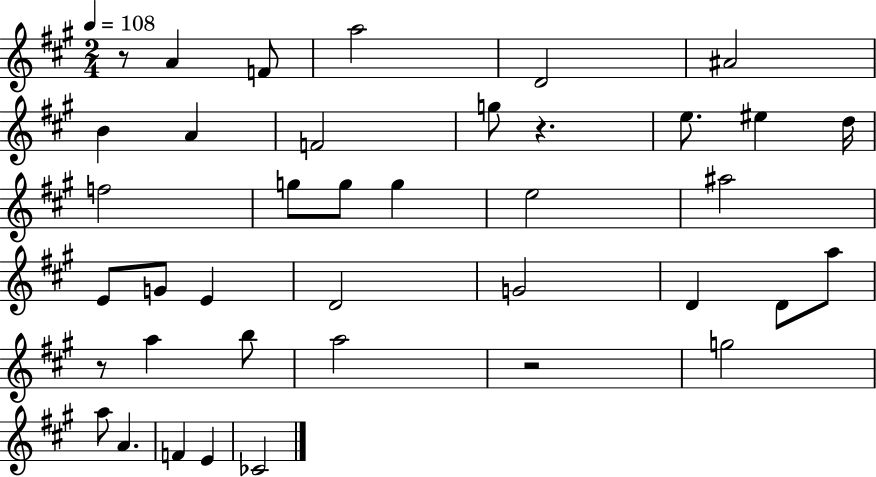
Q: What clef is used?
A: treble